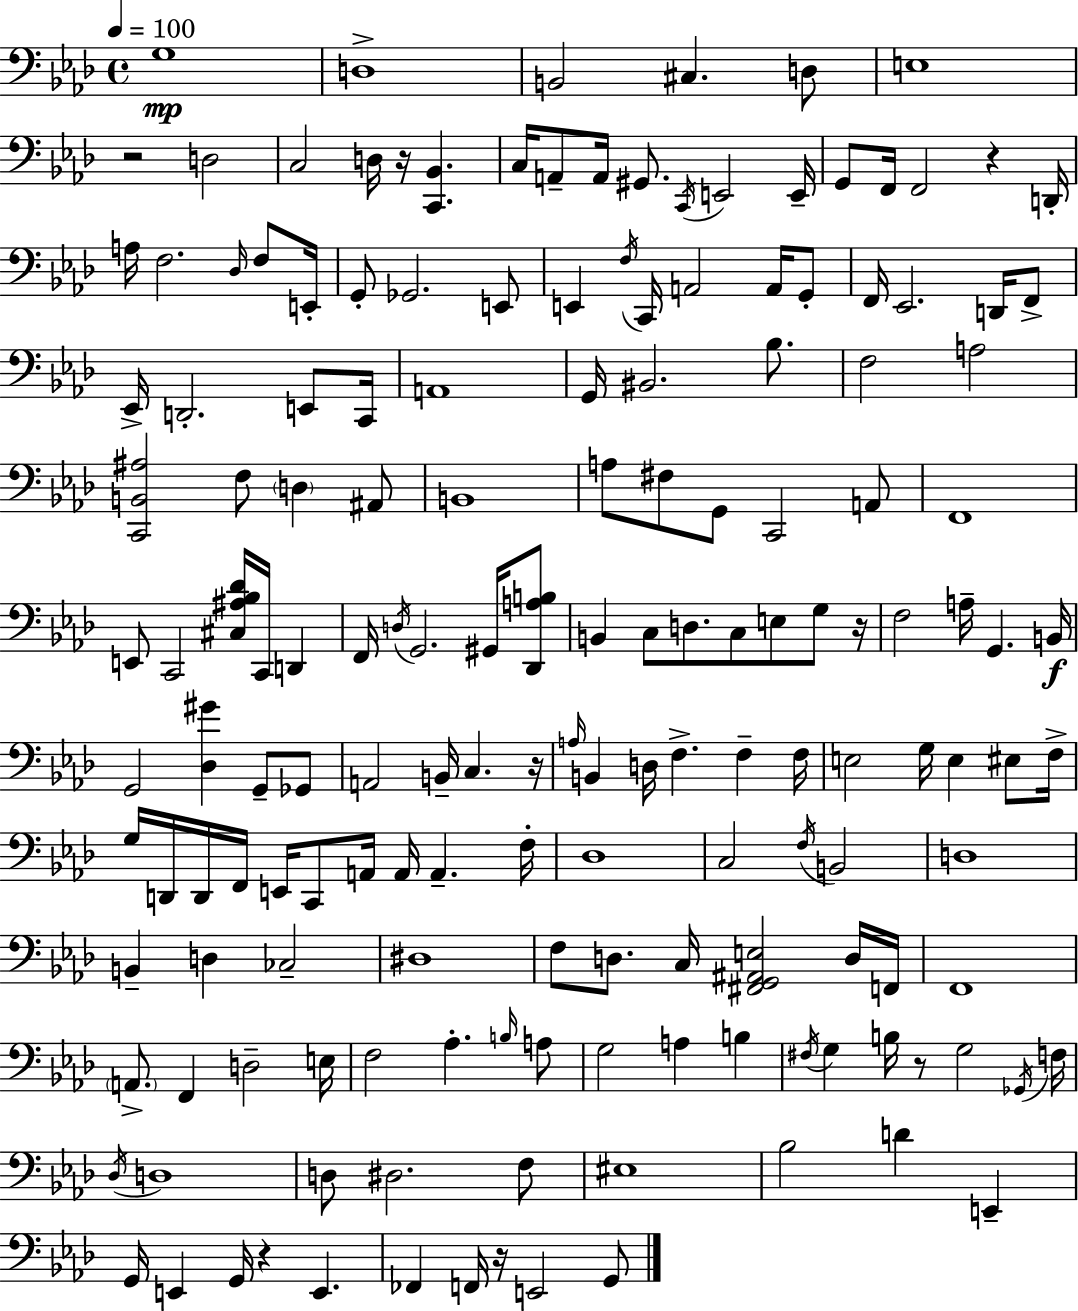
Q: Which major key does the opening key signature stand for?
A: Ab major